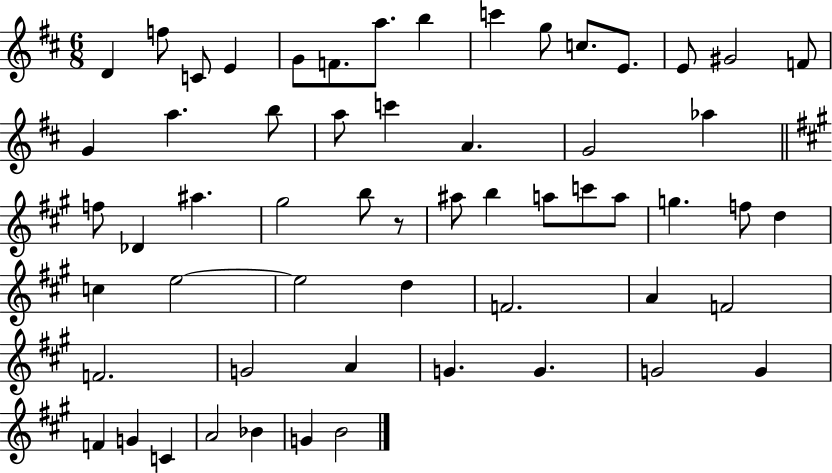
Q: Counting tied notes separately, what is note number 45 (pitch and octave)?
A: G4